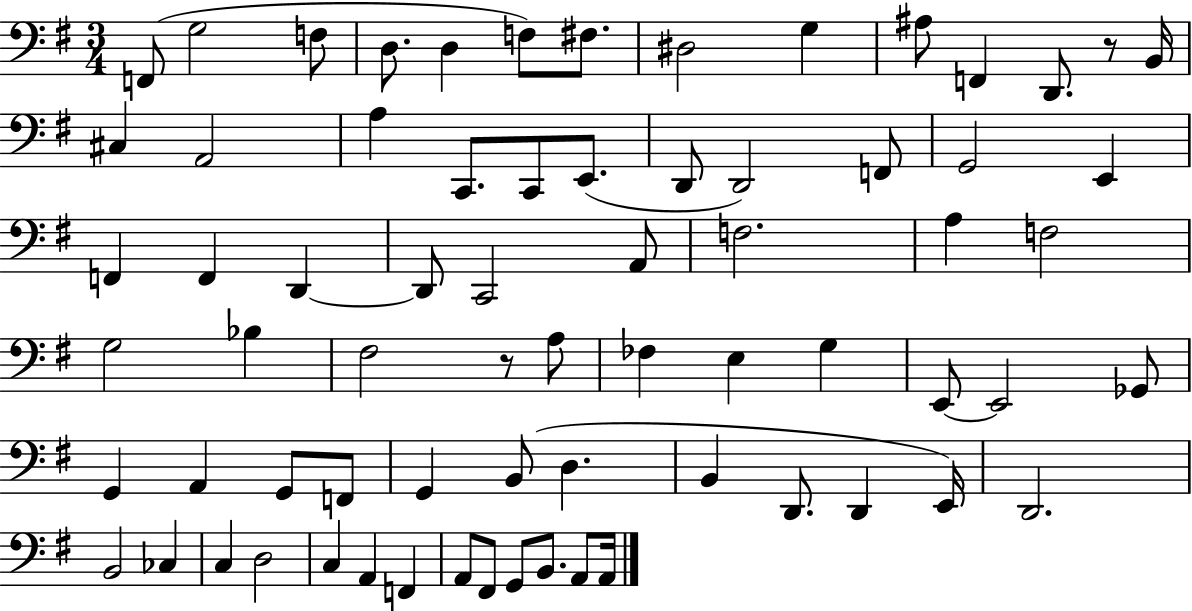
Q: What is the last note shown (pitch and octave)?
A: A2